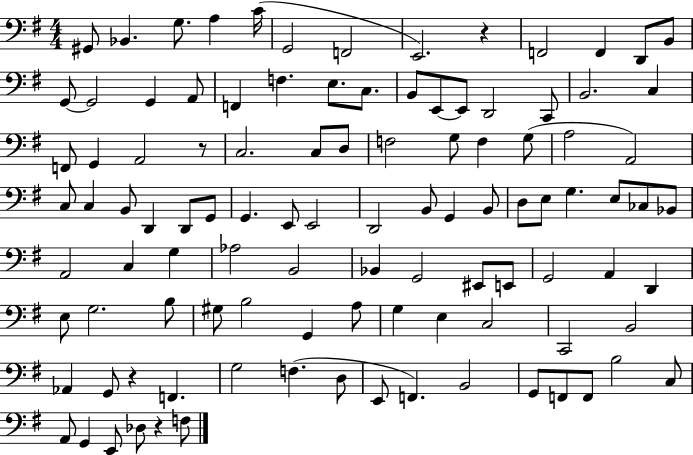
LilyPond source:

{
  \clef bass
  \numericTimeSignature
  \time 4/4
  \key g \major
  gis,8 bes,4. g8. a4 c'16( | g,2 f,2 | e,2.) r4 | f,2 f,4 d,8 b,8 | \break g,8~ g,2 g,4 a,8 | f,4 f4. e8. c8. | b,8 e,8~ e,8 d,2 c,8 | b,2. c4 | \break f,8 g,4 a,2 r8 | c2. c8 d8 | f2 g8 f4 g8( | a2 a,2) | \break c8 c4 b,8 d,4 d,8 g,8 | g,4. e,8 e,2 | d,2 b,8 g,4 b,8 | d8 e8 g4. e8 ces8 bes,8 | \break a,2 c4 g4 | aes2 b,2 | bes,4 g,2 eis,8 e,8 | g,2 a,4 d,4 | \break e8 g2. b8 | gis8 b2 g,4 a8 | g4 e4 c2 | c,2 b,2 | \break aes,4 g,8 r4 f,4. | g2 f4.( d8 | e,8 f,4.) b,2 | g,8 f,8 f,8 b2 c8 | \break a,8 g,4 e,8 des8 r4 f8 | \bar "|."
}